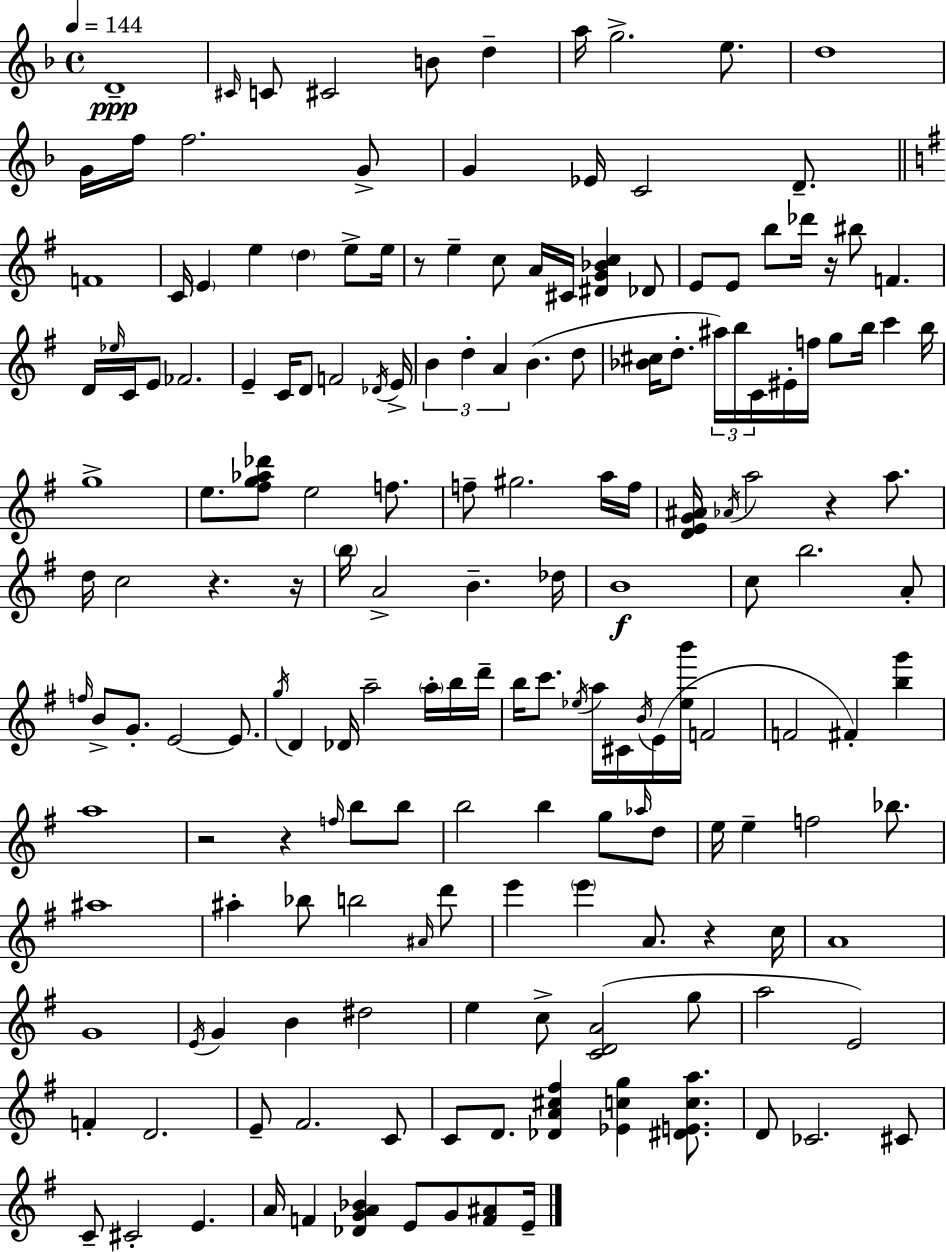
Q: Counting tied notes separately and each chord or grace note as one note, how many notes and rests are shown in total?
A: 177